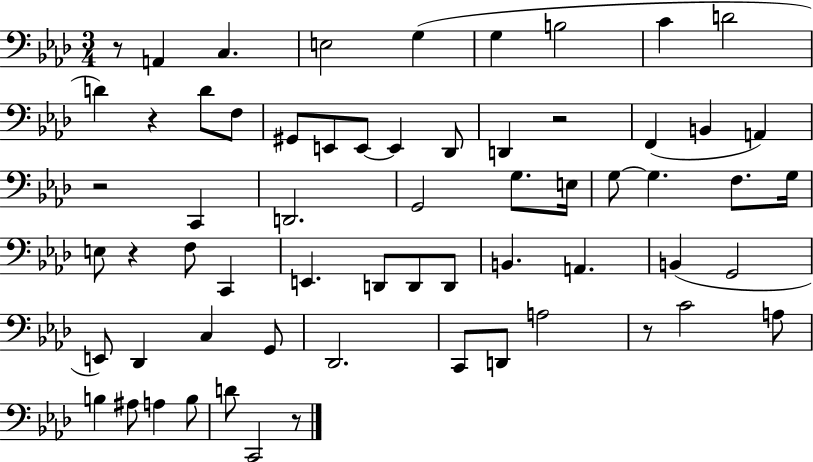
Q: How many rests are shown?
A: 7